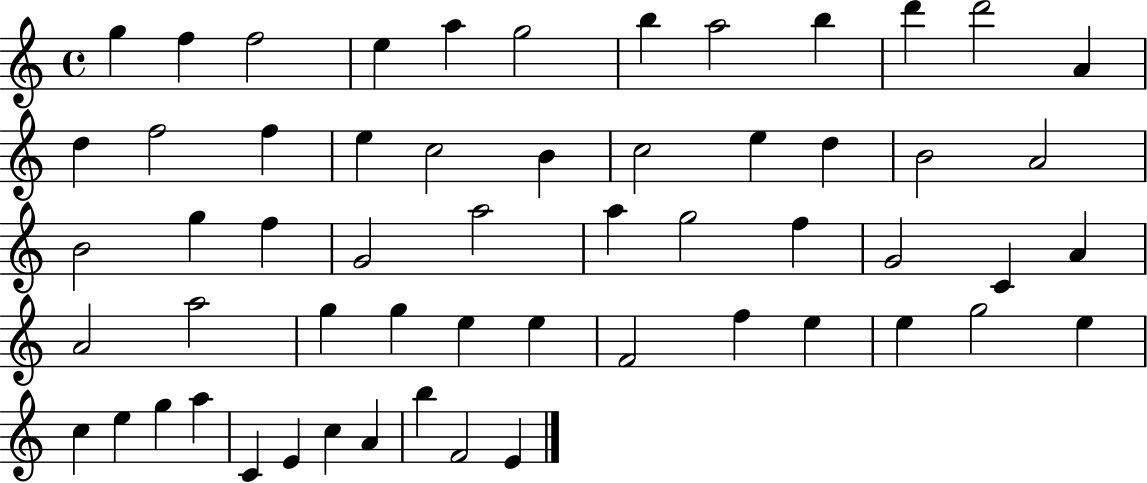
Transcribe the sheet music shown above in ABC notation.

X:1
T:
M:C
L:1/8
K:C
g2 f2 f4 | e2 a2 g4 | b2 a4 b2 | d'2 d'4 A2 |
d2 f4 f2 | e2 c4 B2 | c4 e2 d2 | B4 A4 |
B4 g2 f2 | G4 a4 | a2 g4 f2 | G4 C2 A2 |
A4 a4 | g2 g2 e2 e2 | F4 f2 e2 | e2 g4 e2 |
c2 e2 g2 a2 | C2 E2 c2 A2 | b2 F4 E2 |]